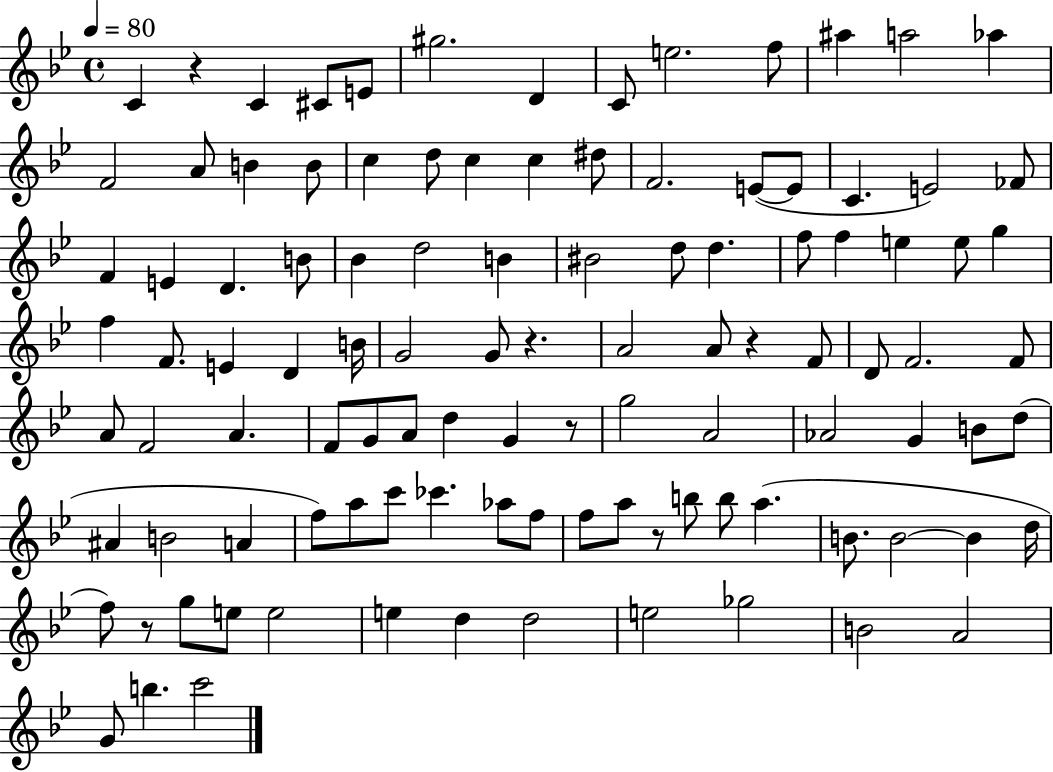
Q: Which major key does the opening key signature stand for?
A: Bb major